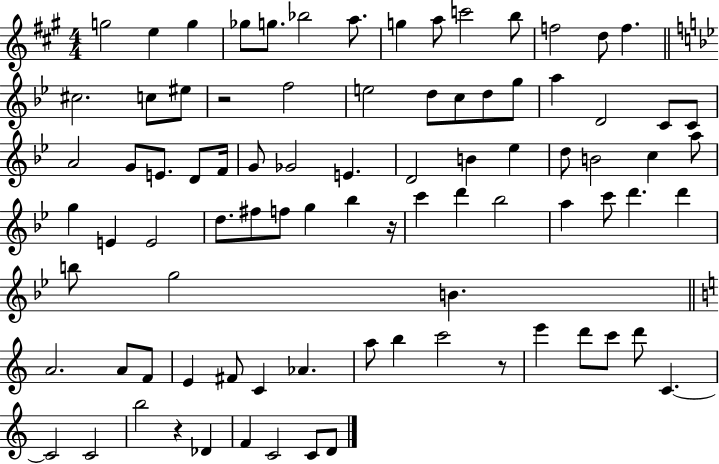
{
  \clef treble
  \numericTimeSignature
  \time 4/4
  \key a \major
  g''2 e''4 g''4 | ges''8 g''8. bes''2 a''8. | g''4 a''8 c'''2 b''8 | f''2 d''8 f''4. | \break \bar "||" \break \key bes \major cis''2. c''8 eis''8 | r2 f''2 | e''2 d''8 c''8 d''8 g''8 | a''4 d'2 c'8 c'8 | \break a'2 g'8 e'8. d'8 f'16 | g'8 ges'2 e'4. | d'2 b'4 ees''4 | d''8 b'2 c''4 a''8 | \break g''4 e'4 e'2 | d''8. fis''8 f''8 g''4 bes''4 r16 | c'''4 d'''4 bes''2 | a''4 c'''8 d'''4. d'''4 | \break b''8 g''2 b'4. | \bar "||" \break \key c \major a'2. a'8 f'8 | e'4 fis'8 c'4 aes'4. | a''8 b''4 c'''2 r8 | e'''4 d'''8 c'''8 d'''8 c'4.~ | \break c'2 c'2 | b''2 r4 des'4 | f'4 c'2 c'8 d'8 | \bar "|."
}